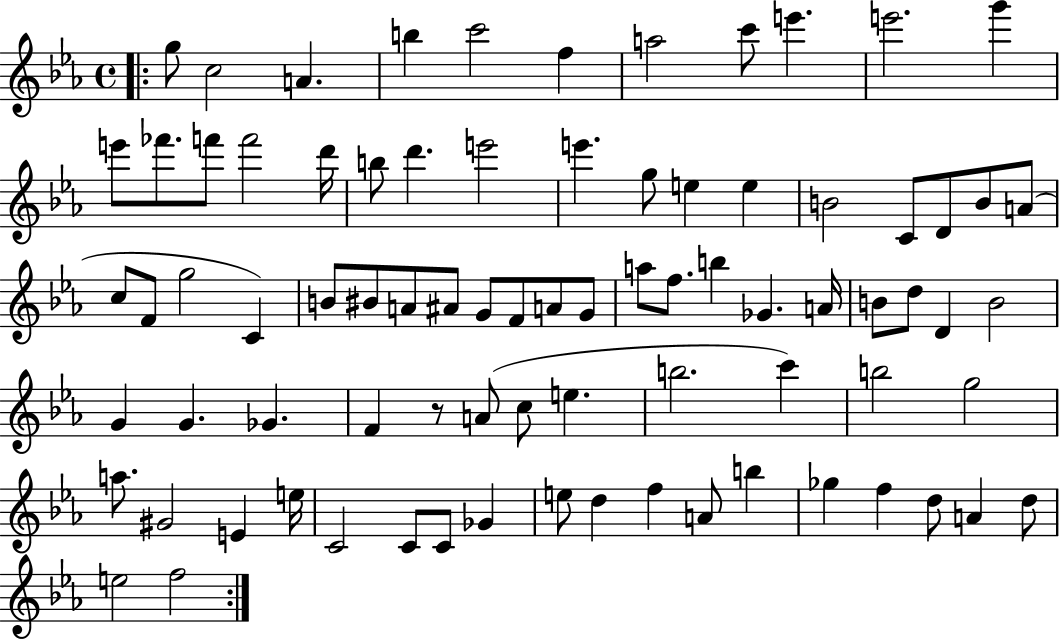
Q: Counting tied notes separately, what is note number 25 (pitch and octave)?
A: C4